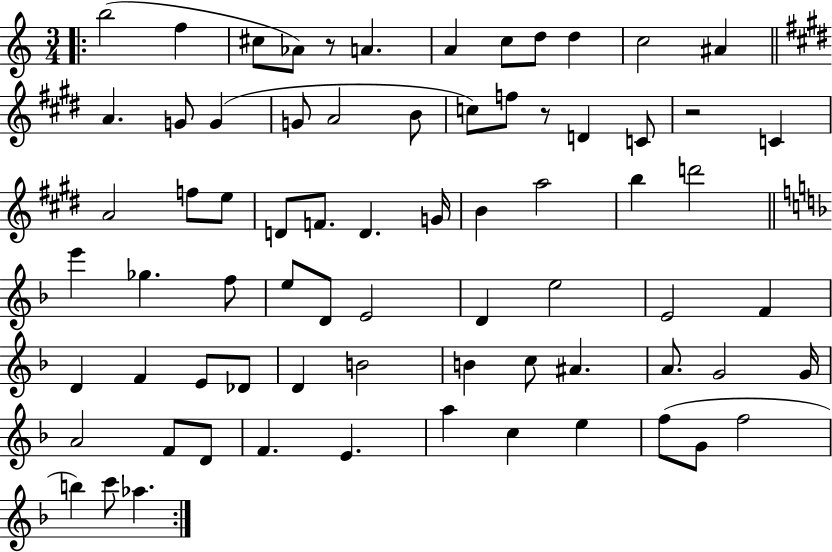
B5/h F5/q C#5/e Ab4/e R/e A4/q. A4/q C5/e D5/e D5/q C5/h A#4/q A4/q. G4/e G4/q G4/e A4/h B4/e C5/e F5/e R/e D4/q C4/e R/h C4/q A4/h F5/e E5/e D4/e F4/e. D4/q. G4/s B4/q A5/h B5/q D6/h E6/q Gb5/q. F5/e E5/e D4/e E4/h D4/q E5/h E4/h F4/q D4/q F4/q E4/e Db4/e D4/q B4/h B4/q C5/e A#4/q. A4/e. G4/h G4/s A4/h F4/e D4/e F4/q. E4/q. A5/q C5/q E5/q F5/e G4/e F5/h B5/q C6/e Ab5/q.